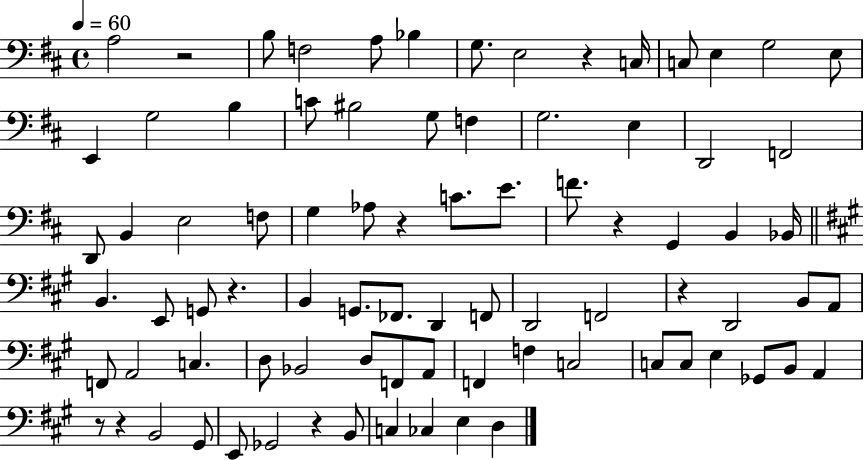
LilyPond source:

{
  \clef bass
  \time 4/4
  \defaultTimeSignature
  \key d \major
  \tempo 4 = 60
  a2 r2 | b8 f2 a8 bes4 | g8. e2 r4 c16 | c8 e4 g2 e8 | \break e,4 g2 b4 | c'8 bis2 g8 f4 | g2. e4 | d,2 f,2 | \break d,8 b,4 e2 f8 | g4 aes8 r4 c'8. e'8. | f'8. r4 g,4 b,4 bes,16 | \bar "||" \break \key a \major b,4. e,8 g,8 r4. | b,4 g,8. fes,8. d,4 f,8 | d,2 f,2 | r4 d,2 b,8 a,8 | \break f,8 a,2 c4. | d8 bes,2 d8 f,8 a,8 | f,4 f4 c2 | c8 c8 e4 ges,8 b,8 a,4 | \break r8 r4 b,2 gis,8 | e,8 ges,2 r4 b,8 | c4 ces4 e4 d4 | \bar "|."
}